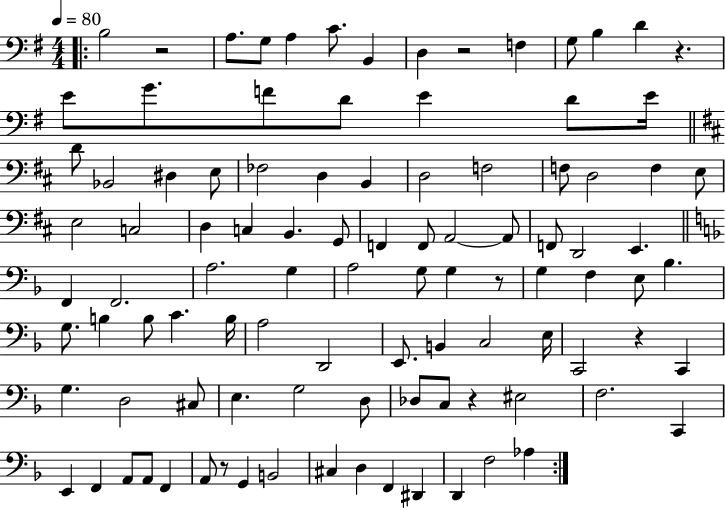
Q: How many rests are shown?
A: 7